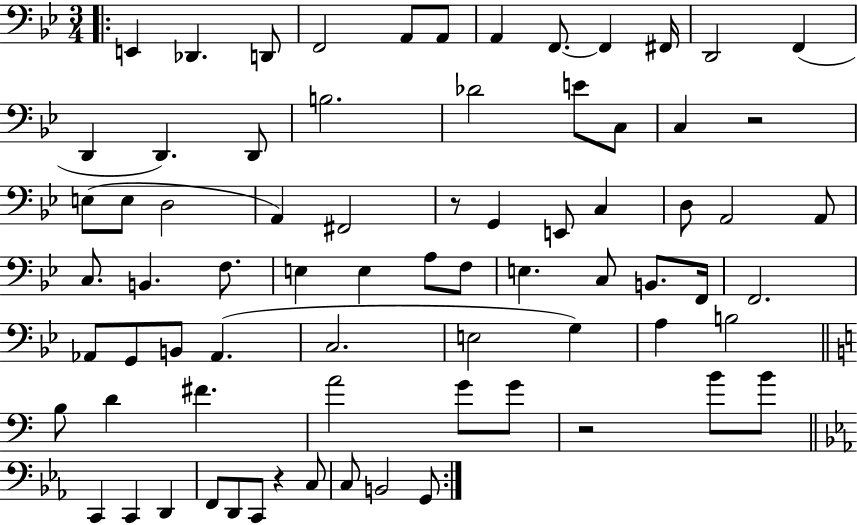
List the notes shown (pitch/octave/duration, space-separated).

E2/q Db2/q. D2/e F2/h A2/e A2/e A2/q F2/e. F2/q F#2/s D2/h F2/q D2/q D2/q. D2/e B3/h. Db4/h E4/e C3/e C3/q R/h E3/e E3/e D3/h A2/q F#2/h R/e G2/q E2/e C3/q D3/e A2/h A2/e C3/e. B2/q. F3/e. E3/q E3/q A3/e F3/e E3/q. C3/e B2/e. F2/s F2/h. Ab2/e G2/e B2/e Ab2/q. C3/h. E3/h G3/q A3/q B3/h B3/e D4/q F#4/q. A4/h G4/e G4/e R/h B4/e B4/e C2/q C2/q D2/q F2/e D2/e C2/e R/q C3/e C3/e B2/h G2/e